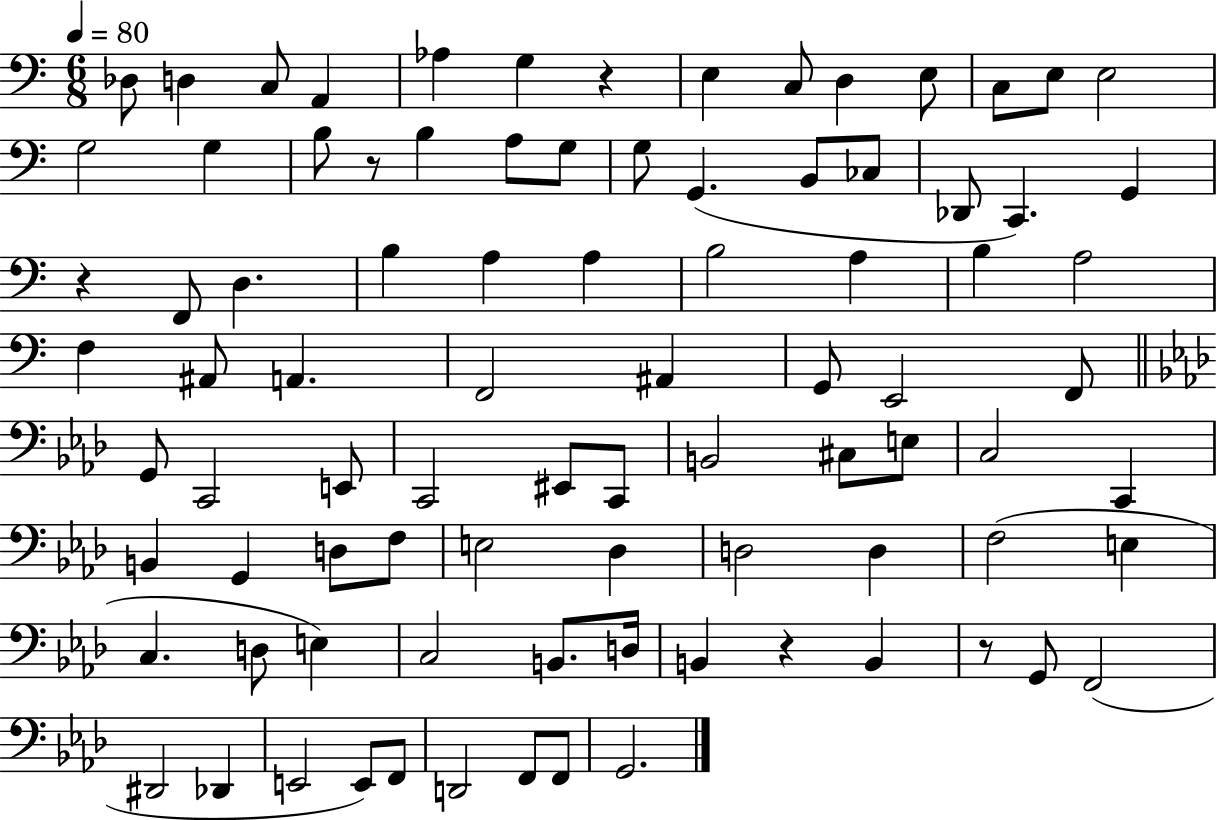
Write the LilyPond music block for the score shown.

{
  \clef bass
  \numericTimeSignature
  \time 6/8
  \key c \major
  \tempo 4 = 80
  des8 d4 c8 a,4 | aes4 g4 r4 | e4 c8 d4 e8 | c8 e8 e2 | \break g2 g4 | b8 r8 b4 a8 g8 | g8 g,4.( b,8 ces8 | des,8 c,4.) g,4 | \break r4 f,8 d4. | b4 a4 a4 | b2 a4 | b4 a2 | \break f4 ais,8 a,4. | f,2 ais,4 | g,8 e,2 f,8 | \bar "||" \break \key aes \major g,8 c,2 e,8 | c,2 eis,8 c,8 | b,2 cis8 e8 | c2 c,4 | \break b,4 g,4 d8 f8 | e2 des4 | d2 d4 | f2( e4 | \break c4. d8 e4) | c2 b,8. d16 | b,4 r4 b,4 | r8 g,8 f,2( | \break dis,2 des,4 | e,2 e,8) f,8 | d,2 f,8 f,8 | g,2. | \break \bar "|."
}